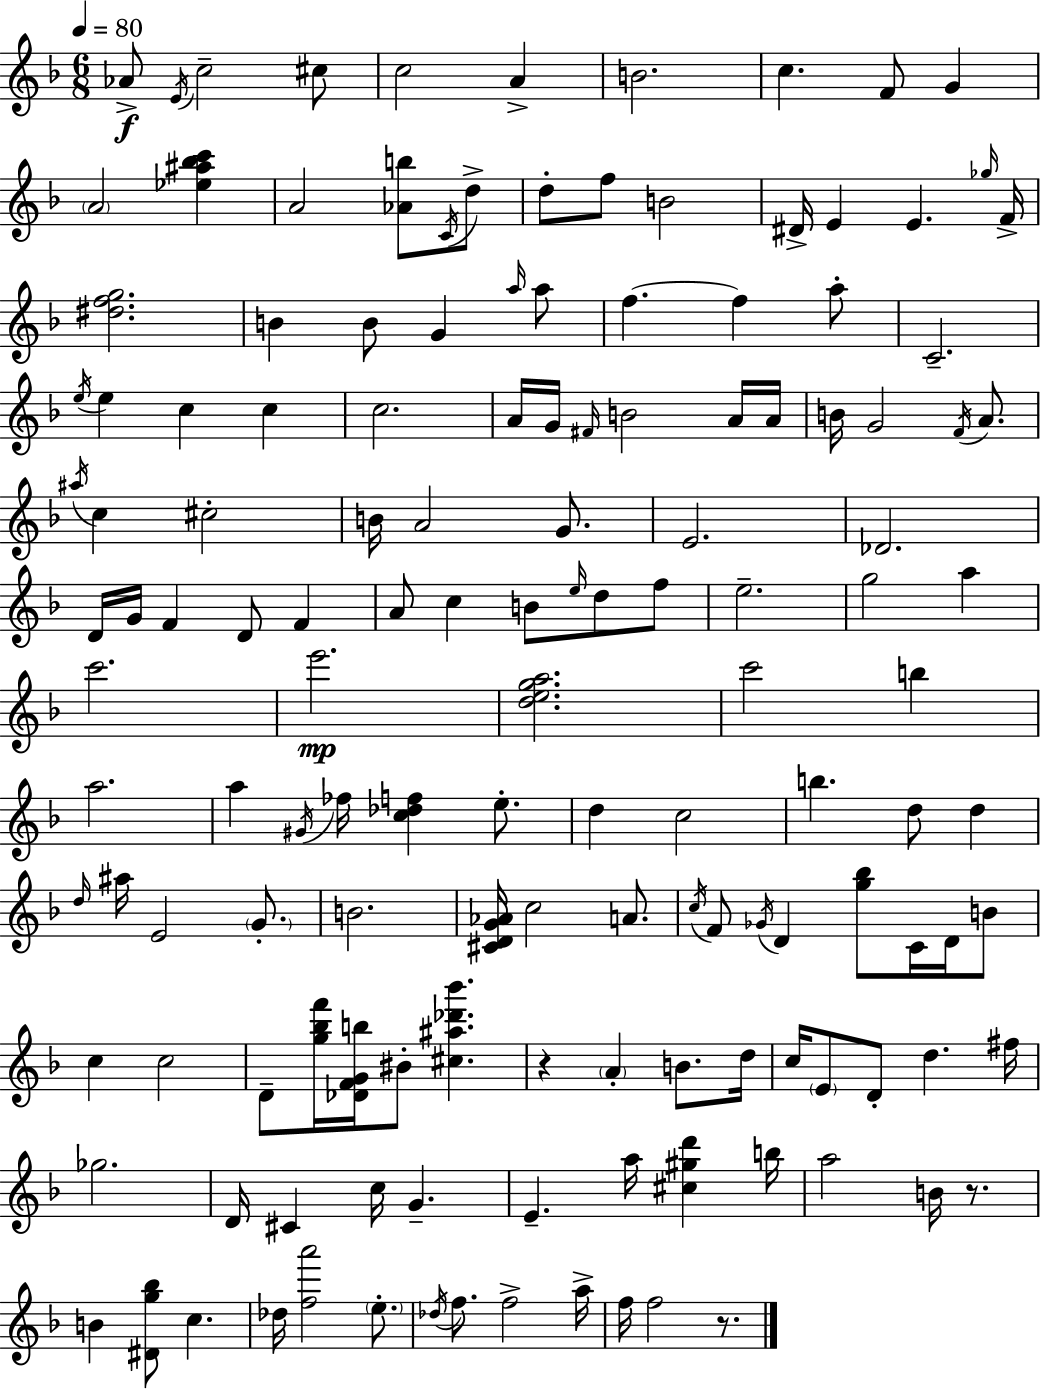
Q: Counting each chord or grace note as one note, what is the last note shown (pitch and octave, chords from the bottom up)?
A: F5